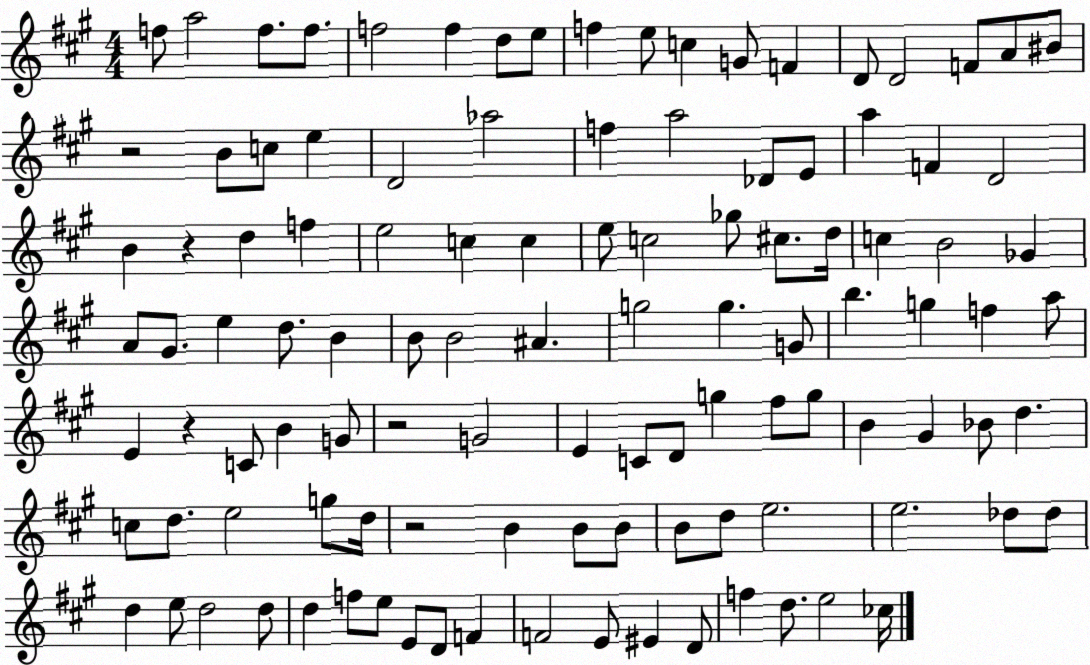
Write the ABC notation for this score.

X:1
T:
M:4/4
L:1/8
K:A
=f a4 =f3/2 =f3/2 | =f4 =f2 d e | =f2 e =c2 =G =F2 | D D4 =F A ^B |
z4 B =c e2 | D4 _a4 | =f2 a4 _D E | a2 =F2 D4 |
B2 z2 d2 =f2 | e4 =c2 =c2 | e =c4 _g ^c3/2 d/2 | =c2 B4 _G2 |
A G3/2 e2 d3/2 B2 | B B4 ^A3 | =g4 =g3 =G | b3 =g2 =f2 a |
E2 z2 =C B2 =G | z4 =G4 | E2 =C D =g2 f =g | B2 G2 _B d3 |
=c d3/2 e4 =g d/2 | z4 B2 B B | B d e6 | e6 _d _d |
d2 e d4 d | d2 =f e E D =F2 | =F4 E ^E2 D | =f2 d3/2 e4 _c/2 |]